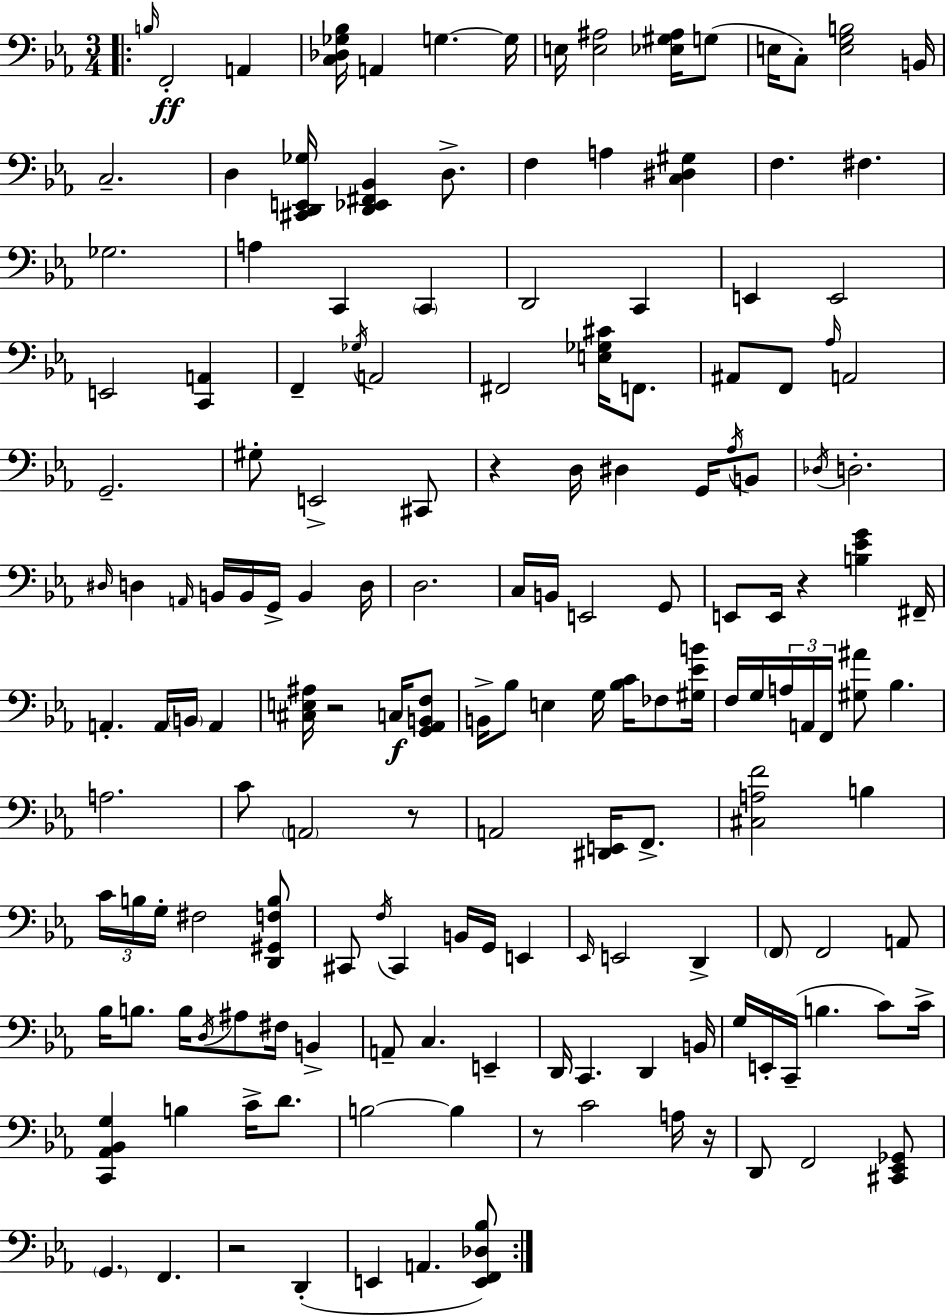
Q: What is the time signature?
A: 3/4